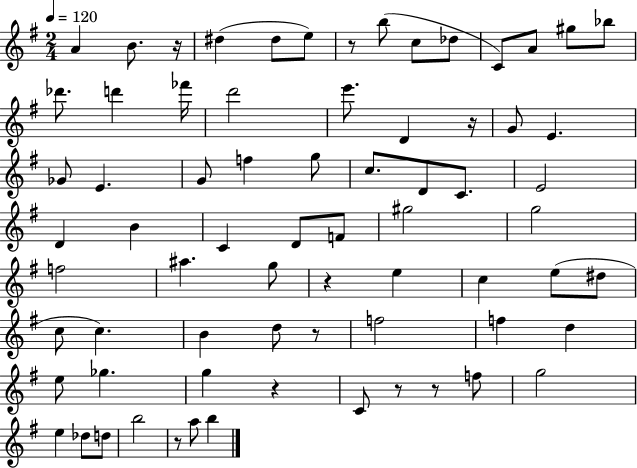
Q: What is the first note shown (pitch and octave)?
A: A4